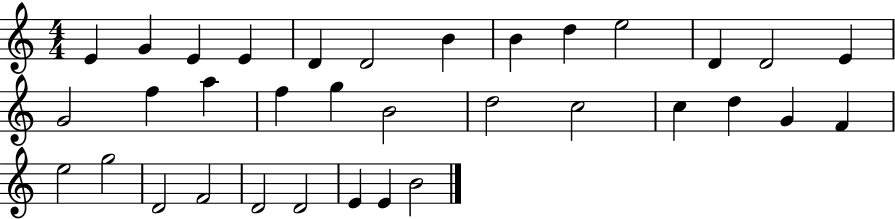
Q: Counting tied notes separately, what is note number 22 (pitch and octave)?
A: C5